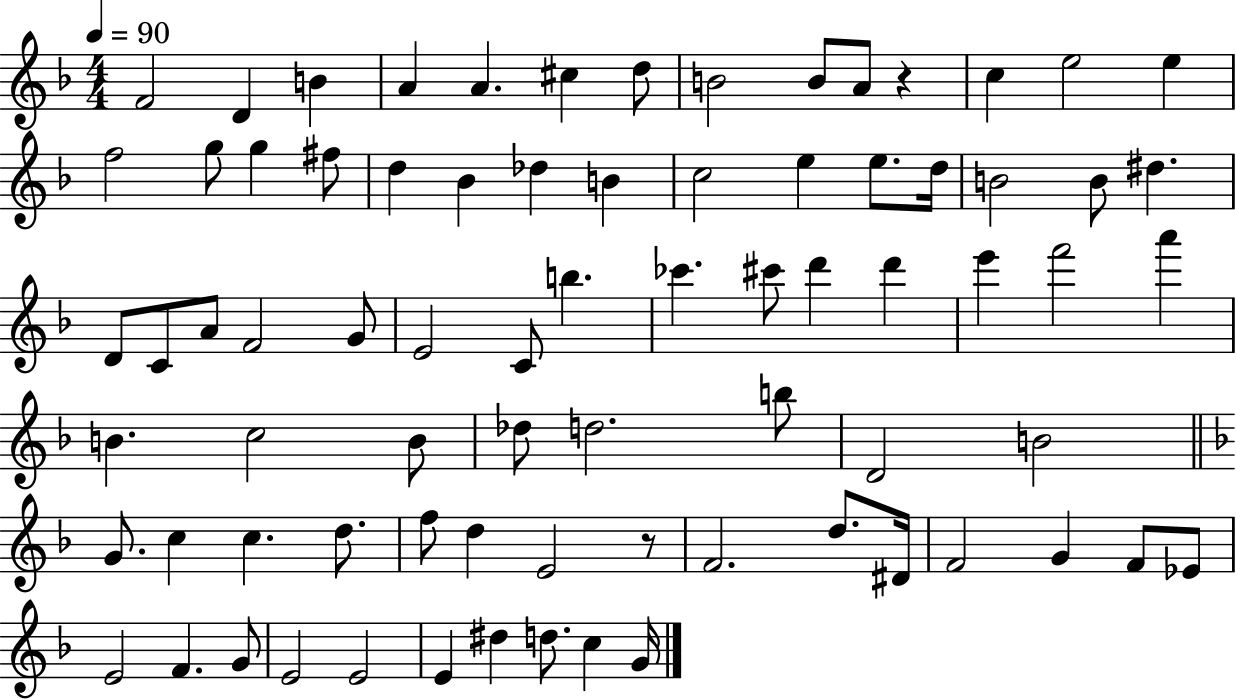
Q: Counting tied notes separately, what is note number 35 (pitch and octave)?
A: C4